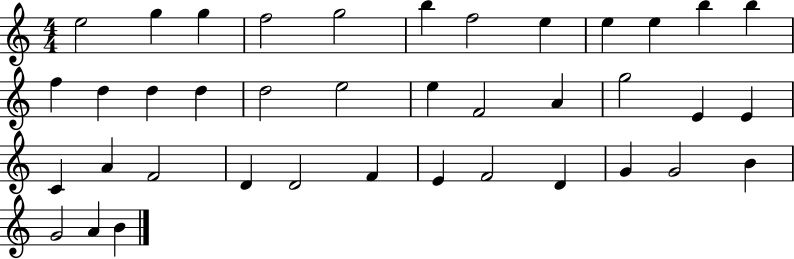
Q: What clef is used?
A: treble